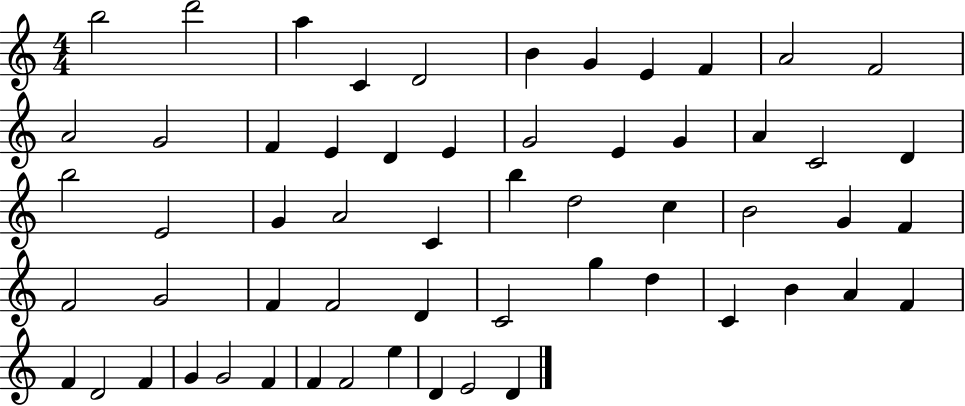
{
  \clef treble
  \numericTimeSignature
  \time 4/4
  \key c \major
  b''2 d'''2 | a''4 c'4 d'2 | b'4 g'4 e'4 f'4 | a'2 f'2 | \break a'2 g'2 | f'4 e'4 d'4 e'4 | g'2 e'4 g'4 | a'4 c'2 d'4 | \break b''2 e'2 | g'4 a'2 c'4 | b''4 d''2 c''4 | b'2 g'4 f'4 | \break f'2 g'2 | f'4 f'2 d'4 | c'2 g''4 d''4 | c'4 b'4 a'4 f'4 | \break f'4 d'2 f'4 | g'4 g'2 f'4 | f'4 f'2 e''4 | d'4 e'2 d'4 | \break \bar "|."
}